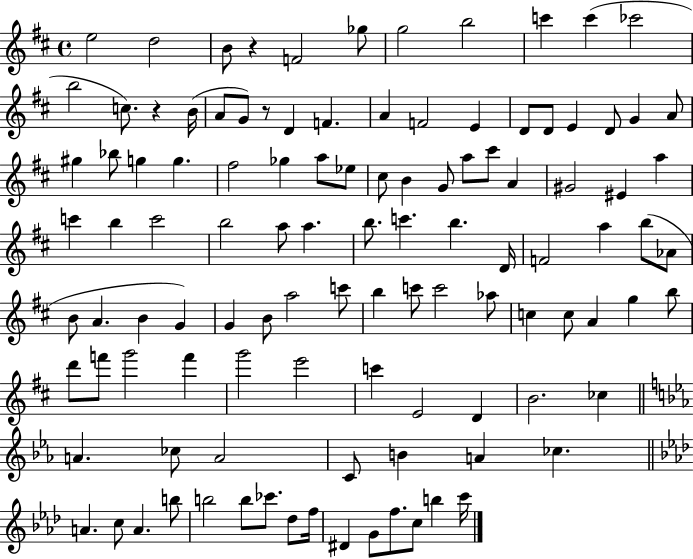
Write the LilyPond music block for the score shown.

{
  \clef treble
  \time 4/4
  \defaultTimeSignature
  \key d \major
  e''2 d''2 | b'8 r4 f'2 ges''8 | g''2 b''2 | c'''4 c'''4( ces'''2 | \break b''2 c''8.) r4 b'16( | a'8 g'8) r8 d'4 f'4. | a'4 f'2 e'4 | d'8 d'8 e'4 d'8 g'4 a'8 | \break gis''4 bes''8 g''4 g''4. | fis''2 ges''4 a''8 ees''8 | cis''8 b'4 g'8 a''8 cis'''8 a'4 | gis'2 eis'4 a''4 | \break c'''4 b''4 c'''2 | b''2 a''8 a''4. | b''8. c'''4. b''4. d'16 | f'2 a''4 b''8( aes'8 | \break b'8 a'4. b'4 g'4) | g'4 b'8 a''2 c'''8 | b''4 c'''8 c'''2 aes''8 | c''4 c''8 a'4 g''4 b''8 | \break d'''8 f'''8 g'''2 f'''4 | g'''2 e'''2 | c'''4 e'2 d'4 | b'2. ces''4 | \break \bar "||" \break \key ees \major a'4. ces''8 a'2 | c'8 b'4 a'4 ces''4. | \bar "||" \break \key f \minor a'4. c''8 a'4. b''8 | b''2 b''8 ces'''8. des''8 f''16 | dis'4 g'8 f''8. c''8 b''4 c'''16 | \bar "|."
}